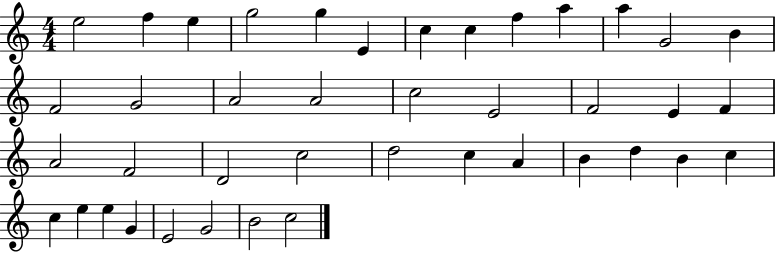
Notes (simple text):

E5/h F5/q E5/q G5/h G5/q E4/q C5/q C5/q F5/q A5/q A5/q G4/h B4/q F4/h G4/h A4/h A4/h C5/h E4/h F4/h E4/q F4/q A4/h F4/h D4/h C5/h D5/h C5/q A4/q B4/q D5/q B4/q C5/q C5/q E5/q E5/q G4/q E4/h G4/h B4/h C5/h